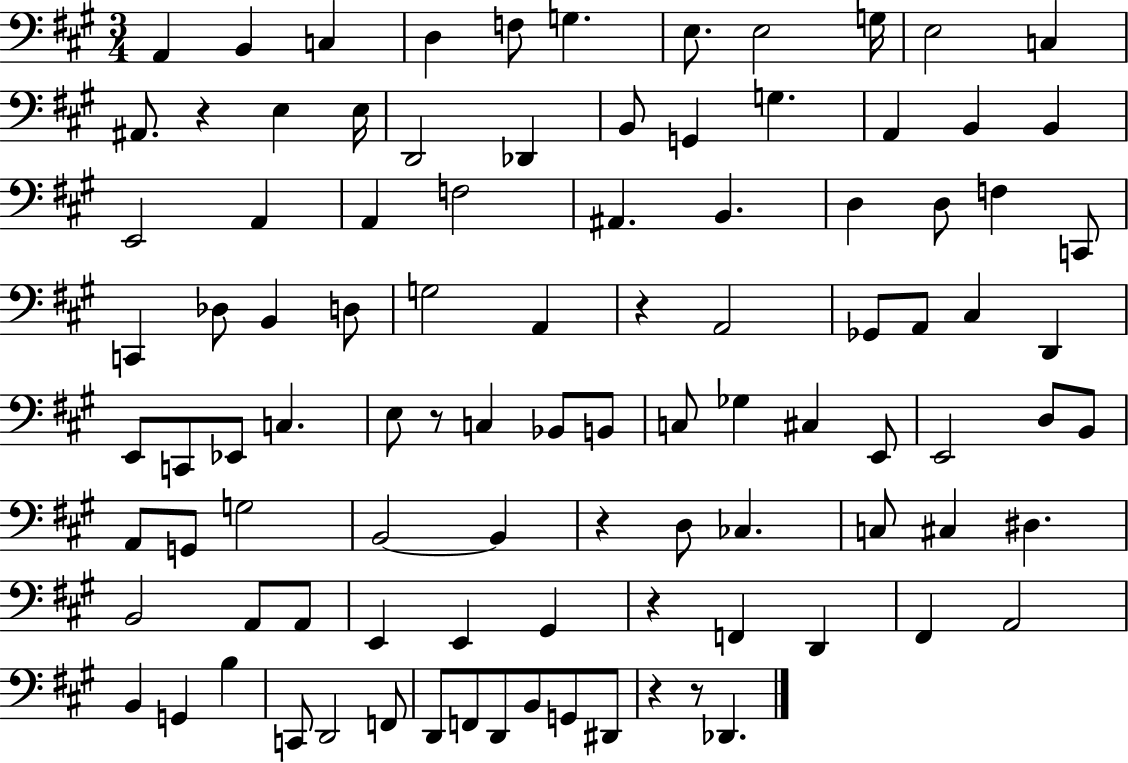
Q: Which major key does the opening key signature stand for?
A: A major